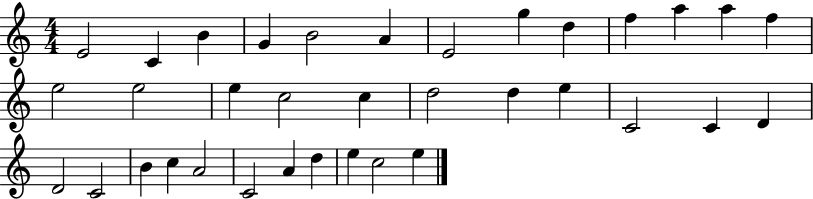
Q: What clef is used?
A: treble